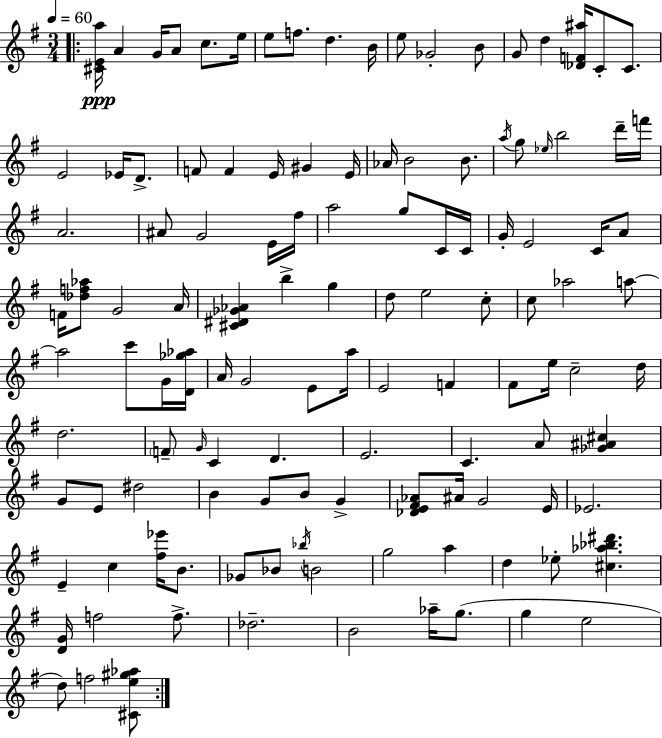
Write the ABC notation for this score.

X:1
T:
M:3/4
L:1/8
Q:1/4=60
K:Em
|: !ppp![^CEa]/2 A2 G/2 A =c3/2 e/2 | e =f3/2 d3 B/2 | e ._G4 B | G d2 [_D=F^a]/2 .C C3/2 |
E4 _E/2 !accent!D3/2 | =F =F2 E/2 ^G2 E/2 | _A/2 B4 B3/2 | {/a/2} g {_e/2} b4 !tenuto!d'/2 =f'/2 |
A6 | ^A G4 E/2 f/2 | a4 g C/2 C/2 | .G/2 E4 C/2 A |
=F/2 [_d=f_a] G4 =A/2 | [^C^D_G_A]2 !accent!b2 =g2 | d e4 .c | c _a4 =a- |
a4 c' G/2 [D_g_a]/2 | A/2 G4 E a/2 | E4 =F2 | F e/2 !tenuto!c4 d/2 |
d6 | !tenuto!=F {G/2} C2 D3 | E6 | C3 A [_G^A^c]2 |
G E ^d4 | B2 G B !accent!G2 | [_DEF_A] ^A/2 G4 E/2 | _E6 |
!tenuto!E2 c2 [f_e']/2 B3/2 | _G _B {/_b/2} =B4 | g4 a2 | d2 ._e [^c_a_b^d']3 |
[DG]/2 =f4 !accent!=f3/2 | !tenuto!_d6 | B4 !tenuto!_a/2 (g3/2 | g2 e4 |
d) =f4 [^Ce^g_a] :|